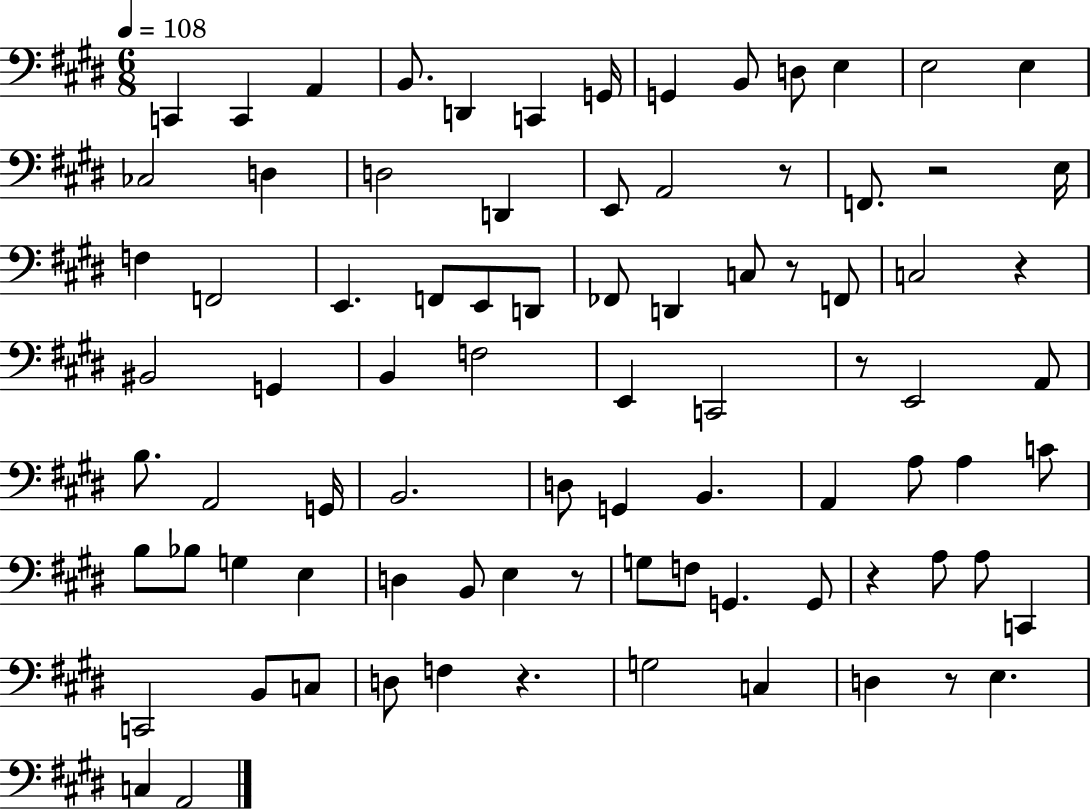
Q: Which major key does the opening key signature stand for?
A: E major